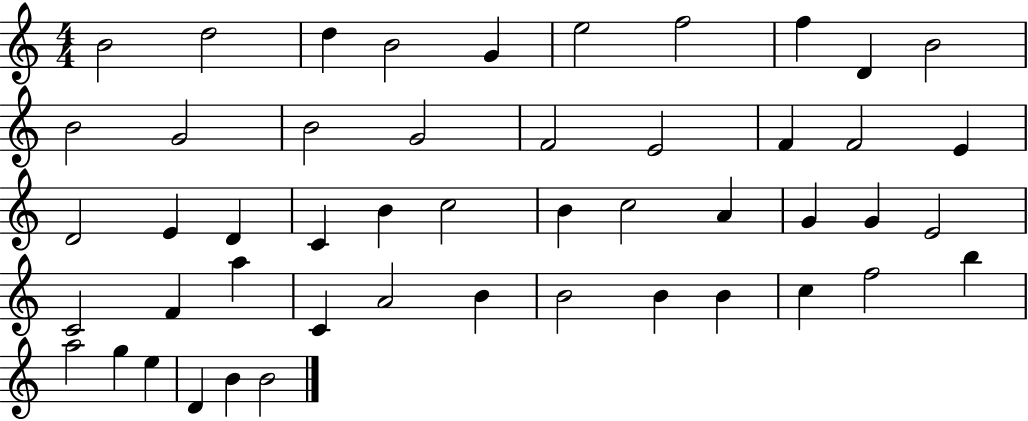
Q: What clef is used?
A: treble